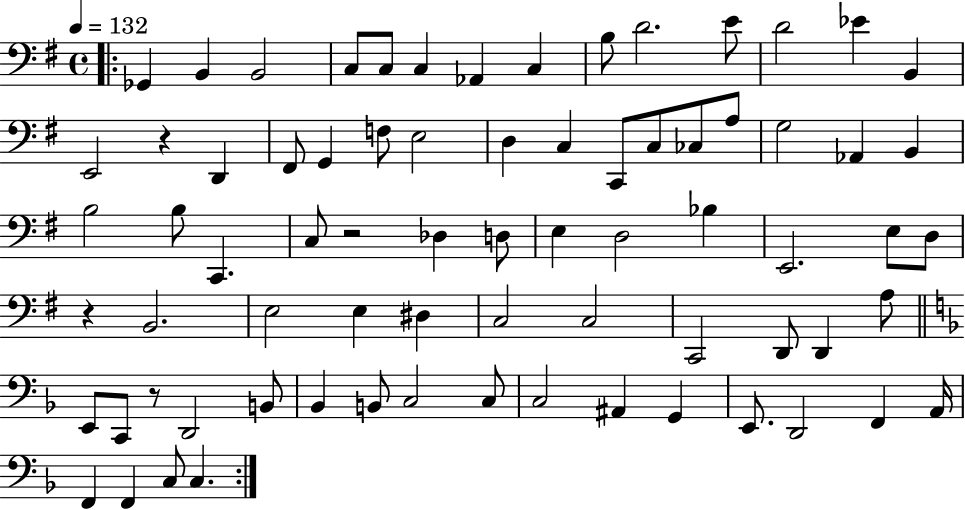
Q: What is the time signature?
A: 4/4